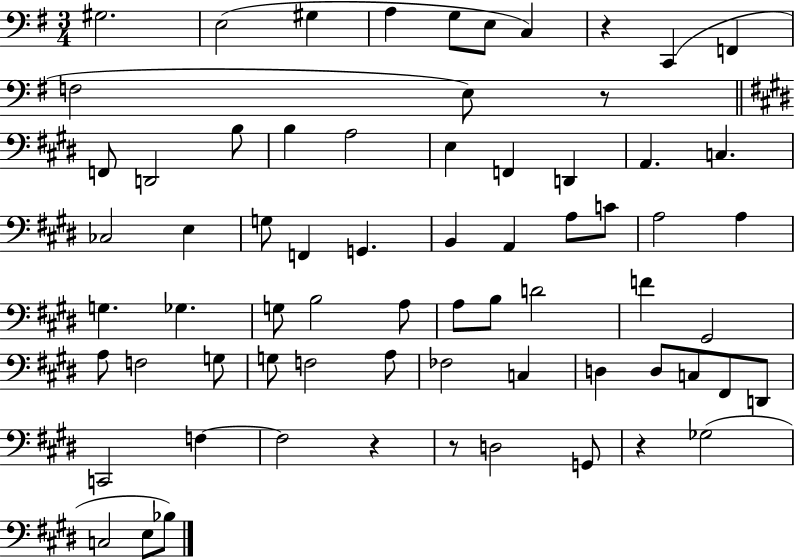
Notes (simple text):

G#3/h. E3/h G#3/q A3/q G3/e E3/e C3/q R/q C2/q F2/q F3/h E3/e R/e F2/e D2/h B3/e B3/q A3/h E3/q F2/q D2/q A2/q. C3/q. Cb3/h E3/q G3/e F2/q G2/q. B2/q A2/q A3/e C4/e A3/h A3/q G3/q. Gb3/q. G3/e B3/h A3/e A3/e B3/e D4/h F4/q G#2/h A3/e F3/h G3/e G3/e F3/h A3/e Fb3/h C3/q D3/q D3/e C3/e F#2/e D2/e C2/h F3/q F3/h R/q R/e D3/h G2/e R/q Gb3/h C3/h E3/e Bb3/e